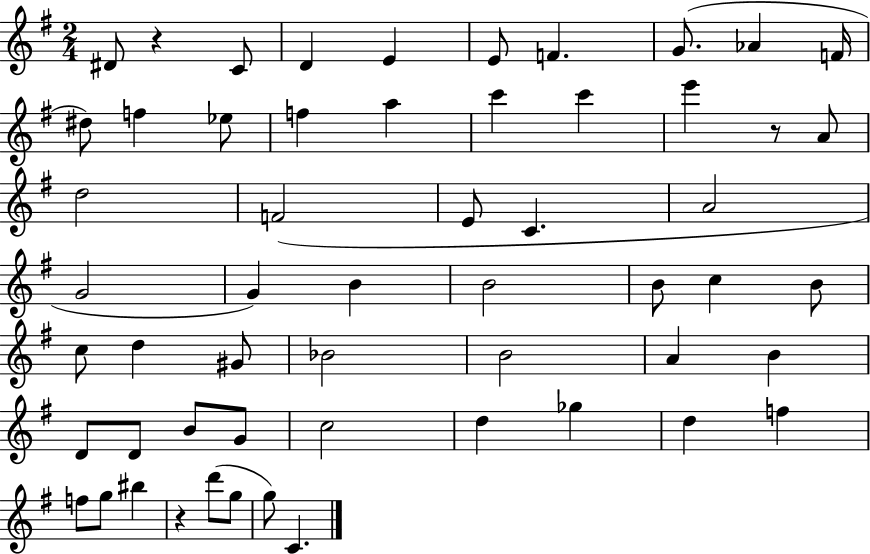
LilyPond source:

{
  \clef treble
  \numericTimeSignature
  \time 2/4
  \key g \major
  dis'8 r4 c'8 | d'4 e'4 | e'8 f'4. | g'8.( aes'4 f'16 | \break dis''8) f''4 ees''8 | f''4 a''4 | c'''4 c'''4 | e'''4 r8 a'8 | \break d''2 | f'2( | e'8 c'4. | a'2 | \break g'2 | g'4) b'4 | b'2 | b'8 c''4 b'8 | \break c''8 d''4 gis'8 | bes'2 | b'2 | a'4 b'4 | \break d'8 d'8 b'8 g'8 | c''2 | d''4 ges''4 | d''4 f''4 | \break f''8 g''8 bis''4 | r4 d'''8( g''8 | g''8) c'4. | \bar "|."
}